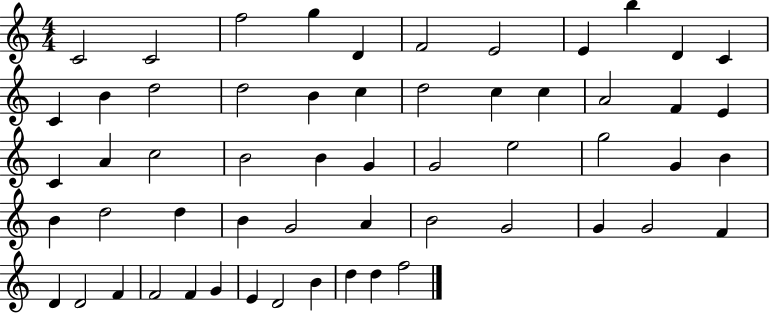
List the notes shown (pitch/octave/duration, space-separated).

C4/h C4/h F5/h G5/q D4/q F4/h E4/h E4/q B5/q D4/q C4/q C4/q B4/q D5/h D5/h B4/q C5/q D5/h C5/q C5/q A4/h F4/q E4/q C4/q A4/q C5/h B4/h B4/q G4/q G4/h E5/h G5/h G4/q B4/q B4/q D5/h D5/q B4/q G4/h A4/q B4/h G4/h G4/q G4/h F4/q D4/q D4/h F4/q F4/h F4/q G4/q E4/q D4/h B4/q D5/q D5/q F5/h